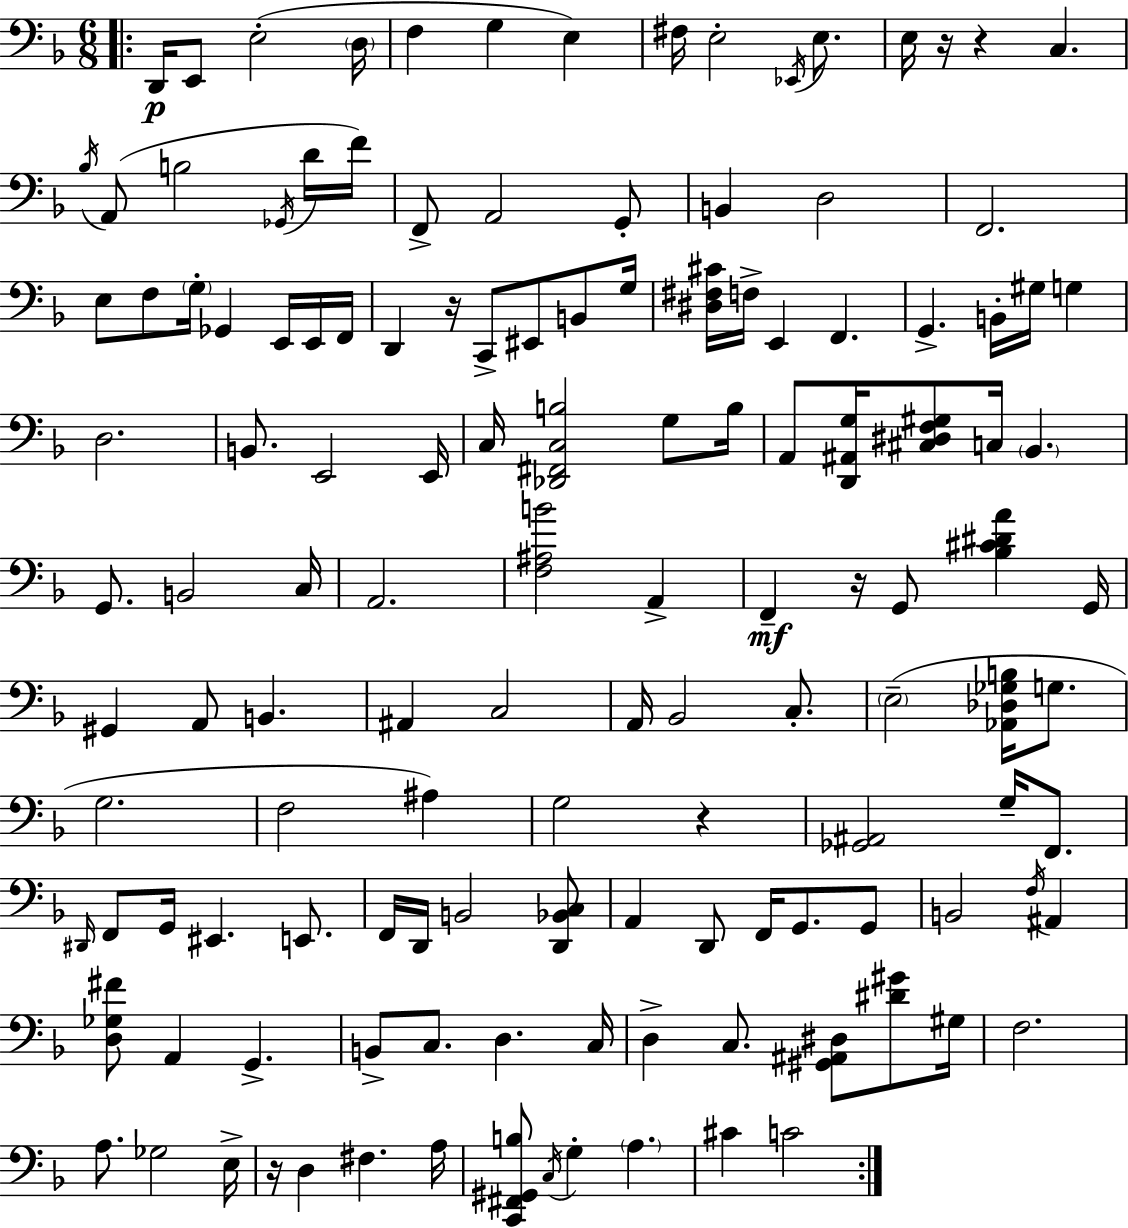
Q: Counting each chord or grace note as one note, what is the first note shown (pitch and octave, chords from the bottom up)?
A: D2